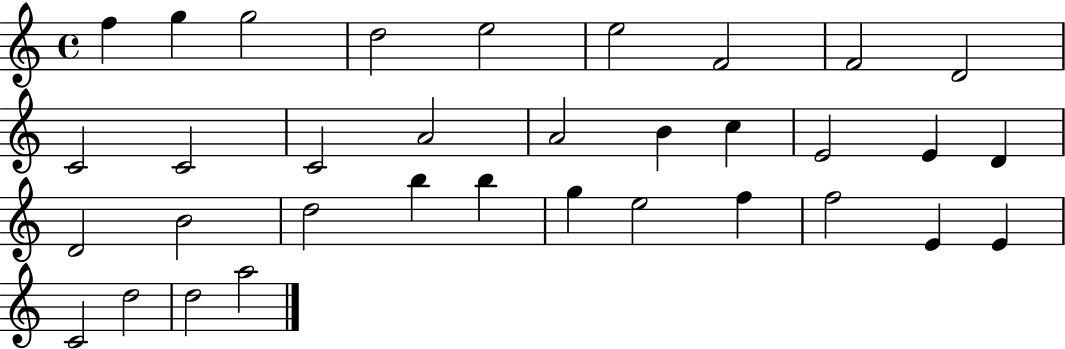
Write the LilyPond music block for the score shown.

{
  \clef treble
  \time 4/4
  \defaultTimeSignature
  \key c \major
  f''4 g''4 g''2 | d''2 e''2 | e''2 f'2 | f'2 d'2 | \break c'2 c'2 | c'2 a'2 | a'2 b'4 c''4 | e'2 e'4 d'4 | \break d'2 b'2 | d''2 b''4 b''4 | g''4 e''2 f''4 | f''2 e'4 e'4 | \break c'2 d''2 | d''2 a''2 | \bar "|."
}